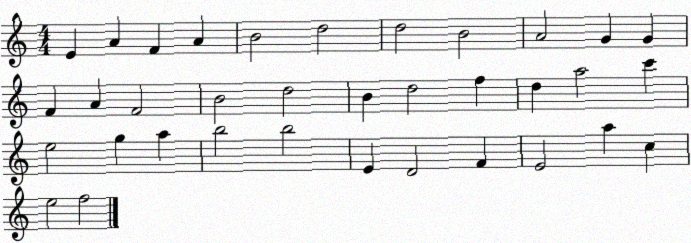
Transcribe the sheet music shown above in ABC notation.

X:1
T:
M:4/4
L:1/8
K:C
E2 A2 F2 A2 | B4 d4 | d4 B4 | A4 G2 G2 |
F2 A2 F4 | B4 d4 | B2 d4 f2 | d2 a4 c'2 |
e4 g2 a2 | b4 b4 | E2 D4 F2 | E4 a2 c2 |
e4 f4 |]